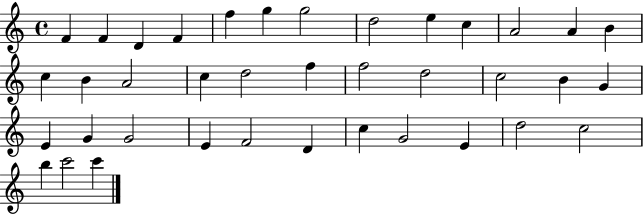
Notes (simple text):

F4/q F4/q D4/q F4/q F5/q G5/q G5/h D5/h E5/q C5/q A4/h A4/q B4/q C5/q B4/q A4/h C5/q D5/h F5/q F5/h D5/h C5/h B4/q G4/q E4/q G4/q G4/h E4/q F4/h D4/q C5/q G4/h E4/q D5/h C5/h B5/q C6/h C6/q